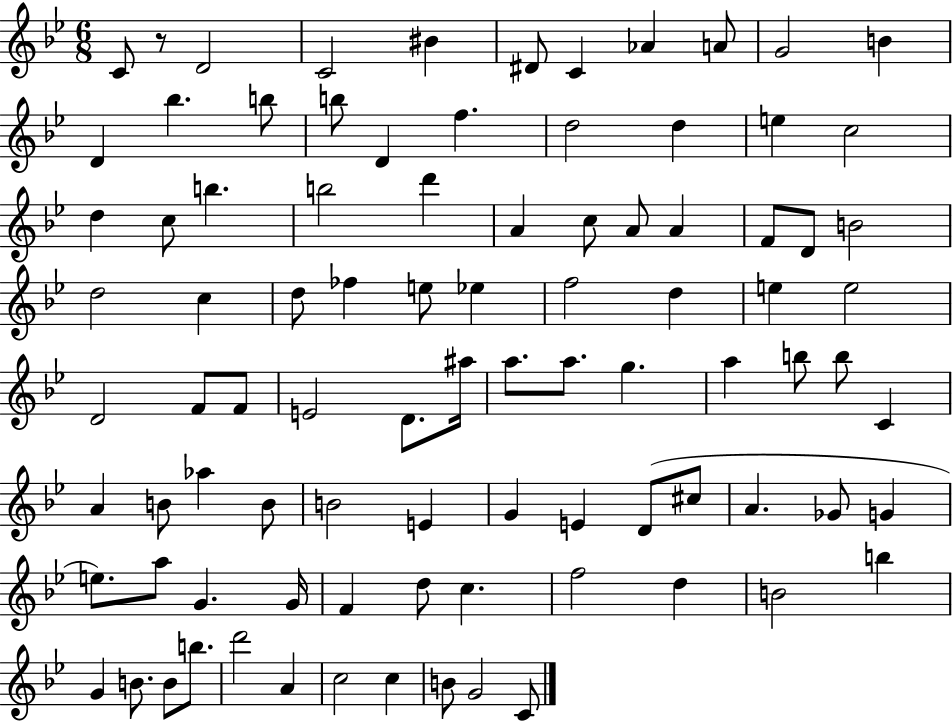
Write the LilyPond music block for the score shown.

{
  \clef treble
  \numericTimeSignature
  \time 6/8
  \key bes \major
  c'8 r8 d'2 | c'2 bis'4 | dis'8 c'4 aes'4 a'8 | g'2 b'4 | \break d'4 bes''4. b''8 | b''8 d'4 f''4. | d''2 d''4 | e''4 c''2 | \break d''4 c''8 b''4. | b''2 d'''4 | a'4 c''8 a'8 a'4 | f'8 d'8 b'2 | \break d''2 c''4 | d''8 fes''4 e''8 ees''4 | f''2 d''4 | e''4 e''2 | \break d'2 f'8 f'8 | e'2 d'8. ais''16 | a''8. a''8. g''4. | a''4 b''8 b''8 c'4 | \break a'4 b'8 aes''4 b'8 | b'2 e'4 | g'4 e'4 d'8( cis''8 | a'4. ges'8 g'4 | \break e''8.) a''8 g'4. g'16 | f'4 d''8 c''4. | f''2 d''4 | b'2 b''4 | \break g'4 b'8. b'8 b''8. | d'''2 a'4 | c''2 c''4 | b'8 g'2 c'8 | \break \bar "|."
}